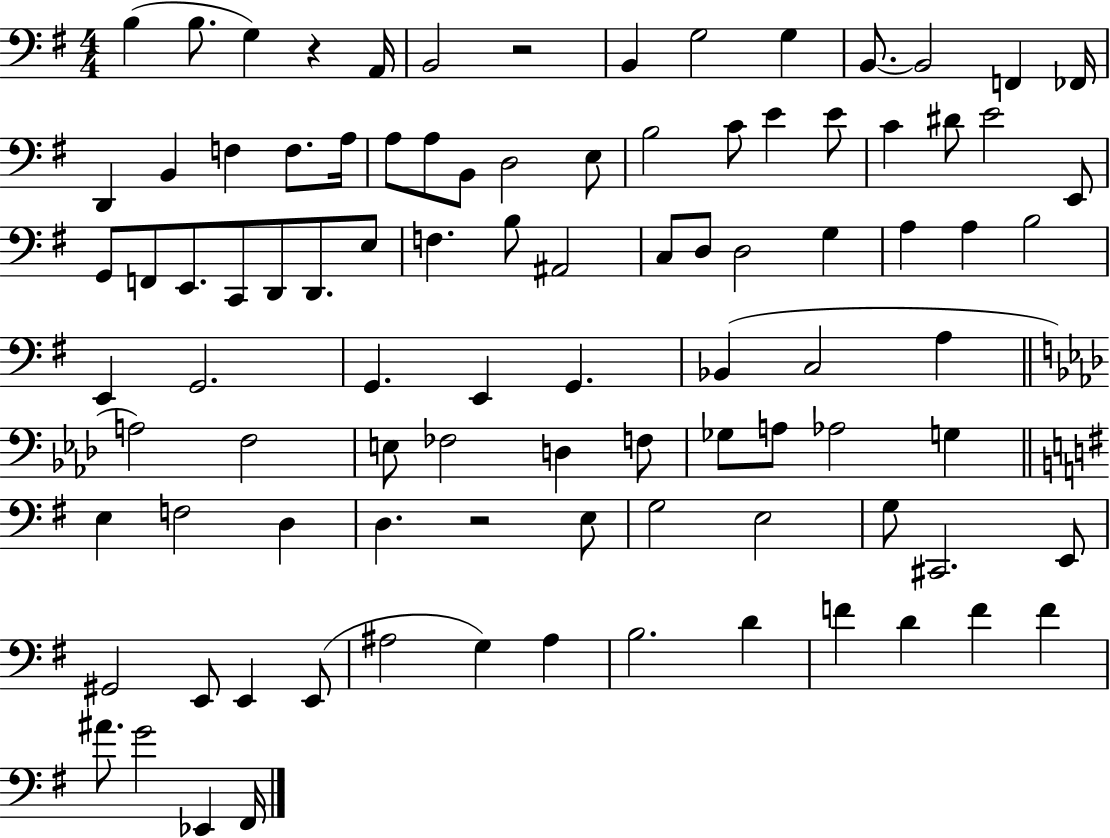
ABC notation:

X:1
T:
M:4/4
L:1/8
K:G clef=bass
(B,2 B,3/2 G,2) z2 A,,/2 | B,,4 z4 | B,,2 G,4 G,2 | B,,3/2- B,,4 =F,,2 _F,,/2 |
D,,2 B,,2 =F,2 =F,3/2 A,/2 | A, A, B,, D,4 E, | B,4 C E2 E | C2 ^D E4 E,, |
G,, =F,, E,,3/2 C,, D,, D,,3/2 E, | =F,3 B, ^A,,4 | C, D, D,4 G,2 | A,2 A,2 B,4 |
E,,2 G,,6 | G,,3 E,,2 G,,3 | (_B,,2 C,4 A,2 ||
K:Ab clef=bass
=A,4) F,4 | =E, _F,4 =D,2 =F, | _G, =A, _A,4 =G,2 ||
K:G clef=bass
E,2 =F,4 D,2 | D,3 z4 E, | G,4 E,4 | G, ^C,,6 E,, |
^G,,4 E,, E,,2 (E,, | ^A,4 G,2) ^A,2 | B,6 D2 | =F2 D2 =F2 =F2 |
^A3/2 G4 _E,,2 F,,/2 |]